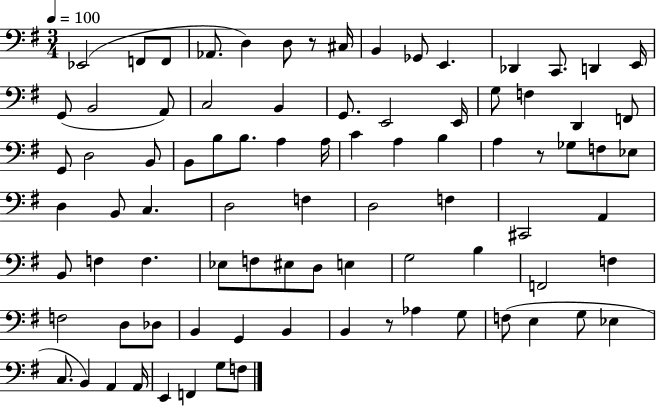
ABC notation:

X:1
T:
M:3/4
L:1/8
Q:1/4=100
K:G clef=bass
(_E,,4 =F,, =F,, | _A,,3/2 D,2) D, z ^C,/2 | B,,2 _G,, E,,3 | _D,,2 C,,3/2 =D,,2 E,,/2 |
(G,, B,,4 A,,) | C,4 B,,2 | G,,3/2 E,,4 E,,/2 | G, =F,2 D,,2 =F,, |
G,, D,4 B,, | B,, B, B,3/2 A,2 A,/2 | C2 A,2 B,2 | A,2 z _G, =F, _E, |
D,2 B,, C,3 | D,4 =F,2 | D,4 =F,2 | ^C,,4 A,,2 |
B,, =F,2 =F,3 | _E, =F, ^E, D, =E,2 | G,4 B,2 | =F,,4 =F,2 |
=F,4 D, _D, | B,,2 G,,2 B,,2 | B,,2 z _A,2 G, | (=F, E,2 G, _E,2 |
C,3/2 B,,2) A,,2 A,,/2 | E,,2 =F,,2 G, =F, |]